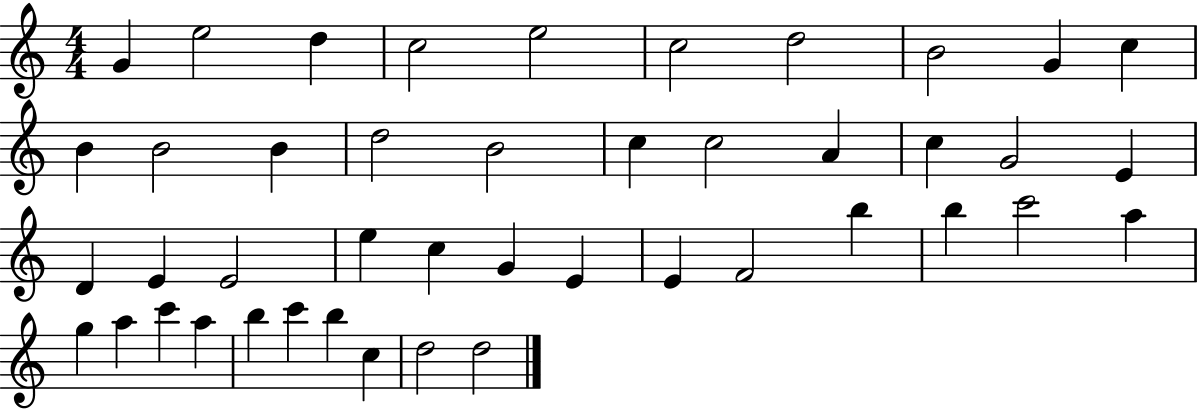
{
  \clef treble
  \numericTimeSignature
  \time 4/4
  \key c \major
  g'4 e''2 d''4 | c''2 e''2 | c''2 d''2 | b'2 g'4 c''4 | \break b'4 b'2 b'4 | d''2 b'2 | c''4 c''2 a'4 | c''4 g'2 e'4 | \break d'4 e'4 e'2 | e''4 c''4 g'4 e'4 | e'4 f'2 b''4 | b''4 c'''2 a''4 | \break g''4 a''4 c'''4 a''4 | b''4 c'''4 b''4 c''4 | d''2 d''2 | \bar "|."
}